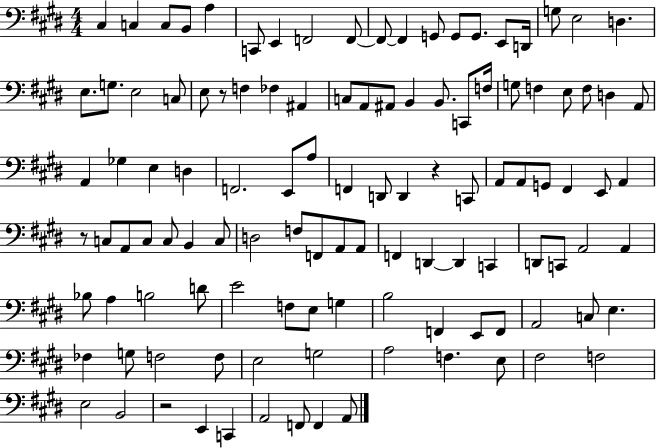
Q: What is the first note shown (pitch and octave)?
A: C#3